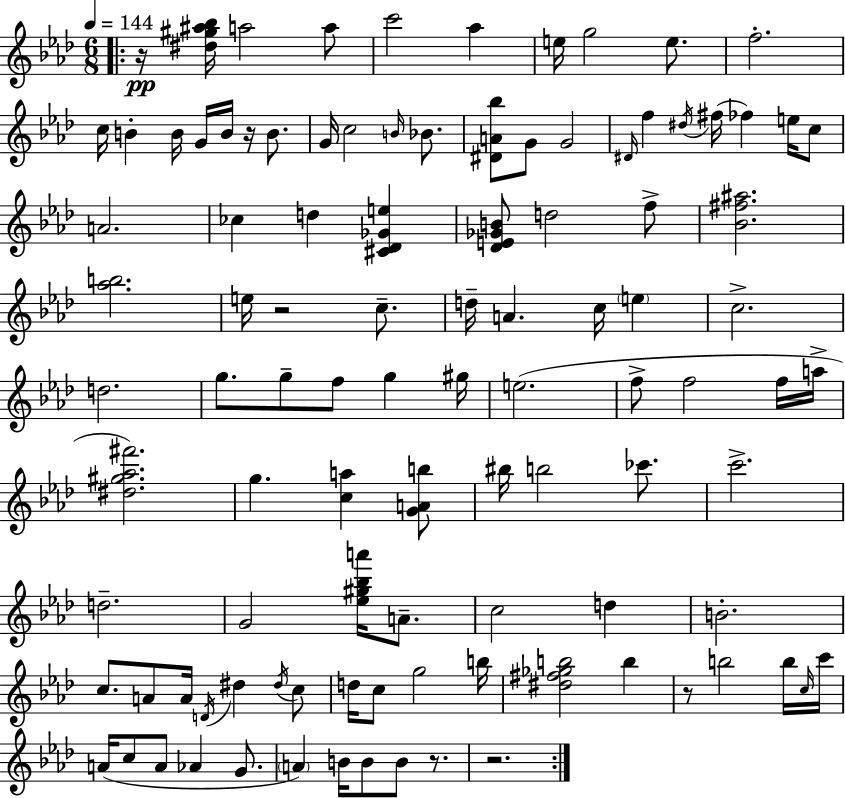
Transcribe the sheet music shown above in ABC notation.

X:1
T:
M:6/8
L:1/8
Q:1/4=144
K:Fm
|: !pp!z/2 [^d^g^ab]/2 =a4 =a | c'4 a2 | =e/2 g4 =e3/2 | .f6 |
c/2 .=B2 =B/2 G/2 =B/2 z/2 =B3/2 | G/2 c4 {=B/2} _B3/2 | [^D=Ab] G G4 | {^D/2} f2 {/^d/2} (^f/2 _f2) =e/2 c |
=A6 | _c2 =d2 [^C_D_G=e]2 | [D=E_G=B] =d4 !accent!f | [B^f^a]6 |
[a=b]6 | =e/2 z4 !tenuto!c3/2 | !tenuto!=d/2 =A3 c/2 =e2 | !accent!c6 |
=d6 | g3/2 !tenuto!g f g2 ^g/2 | (=e6 | !accent!f f4 f/2 !accent!=a/2 |
[^d^ga^f']6) | g3 [c=a]2 [G=A=b] | ^b/2 =b4 _c'3/2 | !accent!c'6 |
!tenuto!=d6 | G4 [e^gb=a']/2 !tenuto!=A3/2 | c4 =d2 | .=B6 |
c3/2 =A =A/2 {/=D/2} ^d2 {/^d/2} c | =d/2 c g4 =b/2 | [^d^f_g=b]4 =b2 | z =b4 =b/2 {c/2} c'/2 |
(=A/2 c =A _A2 G3/2 | =A2) =B/2 =B =B z3/2 | z6 :|